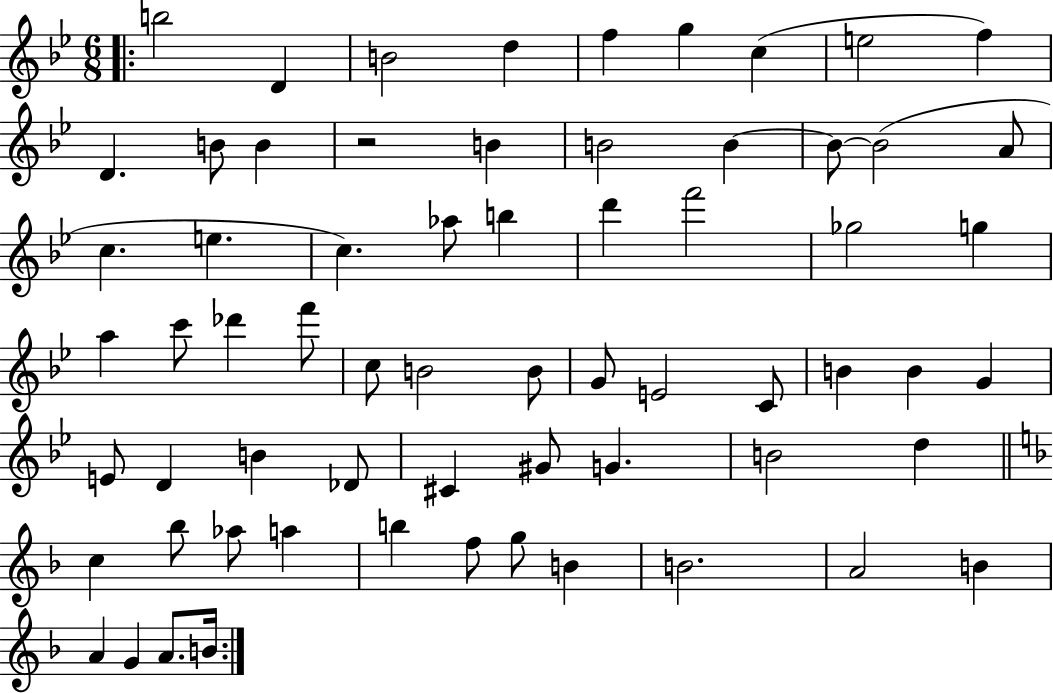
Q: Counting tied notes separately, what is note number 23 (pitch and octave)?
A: B5